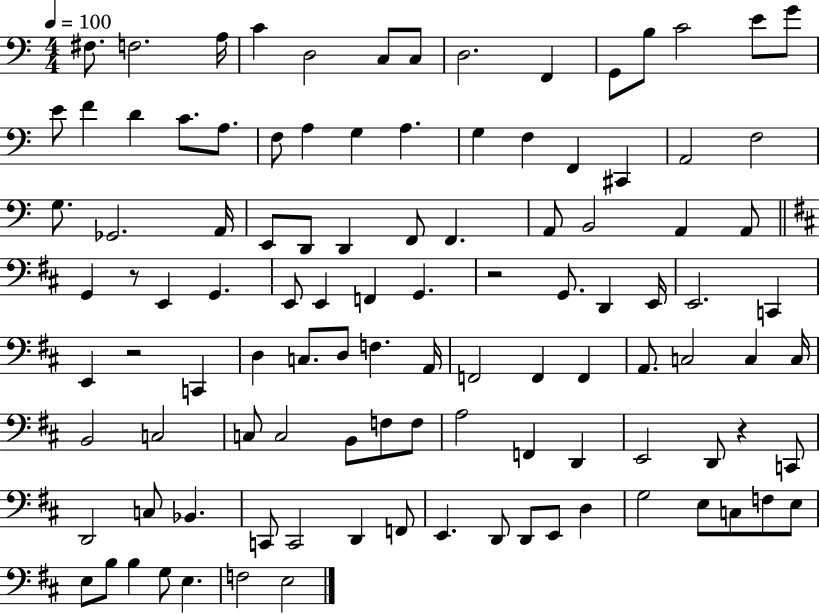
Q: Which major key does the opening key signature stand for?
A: C major